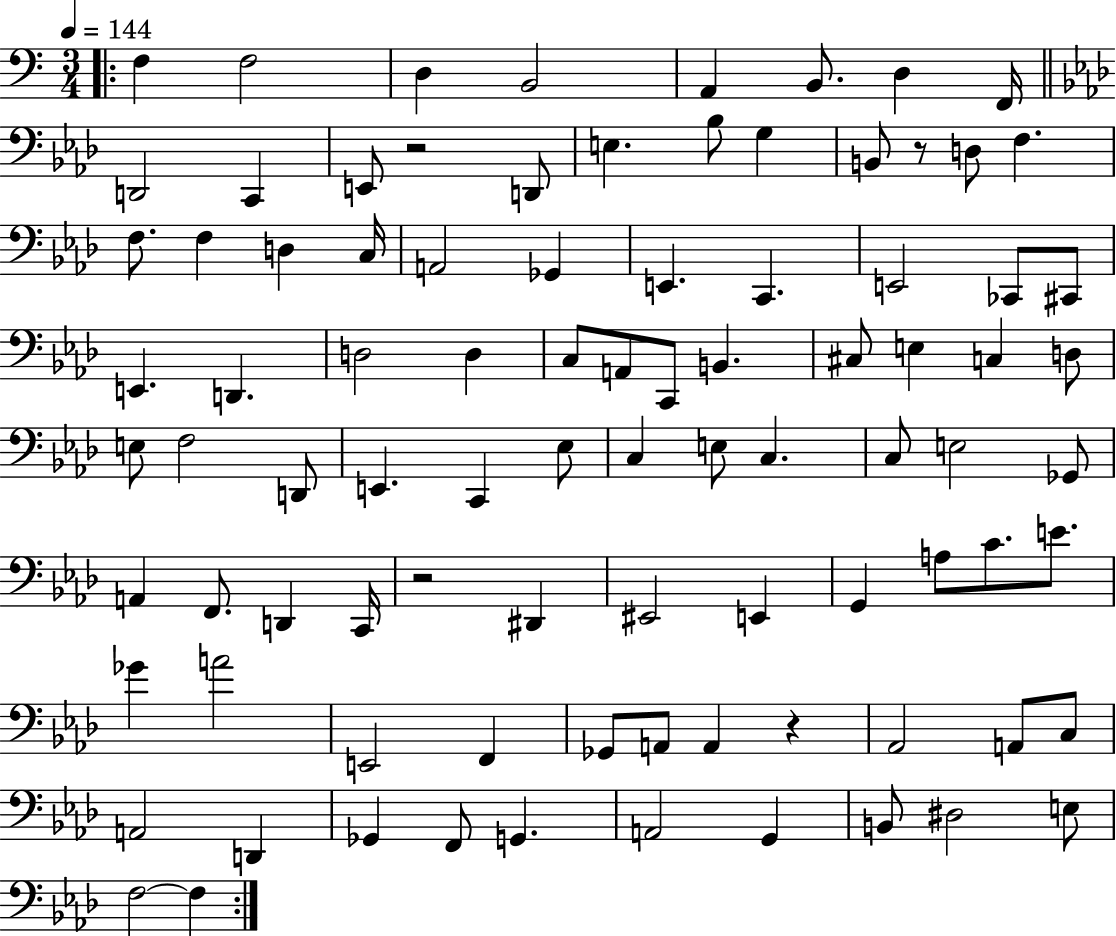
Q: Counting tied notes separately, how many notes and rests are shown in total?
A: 90